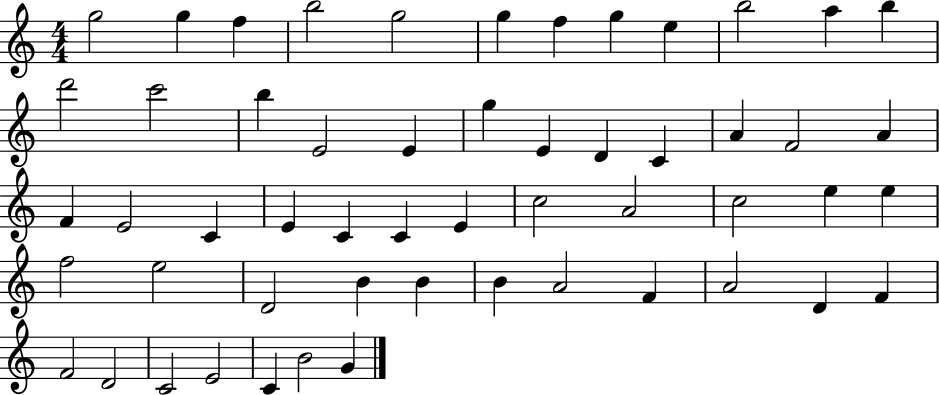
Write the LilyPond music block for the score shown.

{
  \clef treble
  \numericTimeSignature
  \time 4/4
  \key c \major
  g''2 g''4 f''4 | b''2 g''2 | g''4 f''4 g''4 e''4 | b''2 a''4 b''4 | \break d'''2 c'''2 | b''4 e'2 e'4 | g''4 e'4 d'4 c'4 | a'4 f'2 a'4 | \break f'4 e'2 c'4 | e'4 c'4 c'4 e'4 | c''2 a'2 | c''2 e''4 e''4 | \break f''2 e''2 | d'2 b'4 b'4 | b'4 a'2 f'4 | a'2 d'4 f'4 | \break f'2 d'2 | c'2 e'2 | c'4 b'2 g'4 | \bar "|."
}